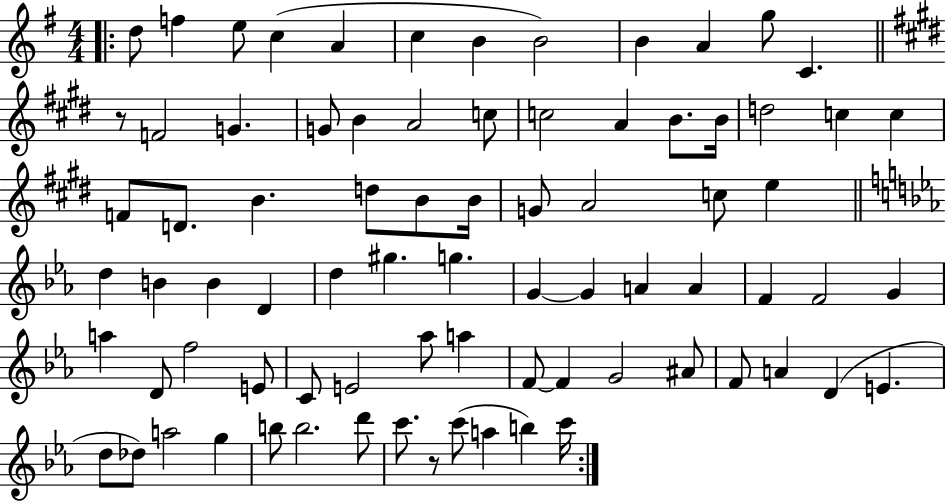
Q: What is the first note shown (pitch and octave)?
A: D5